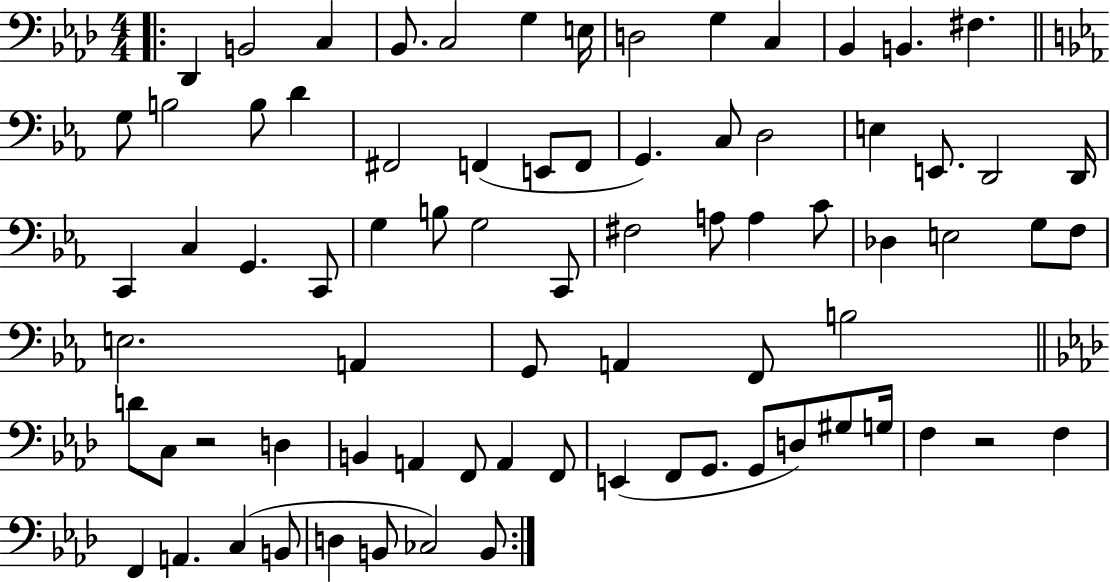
Db2/q B2/h C3/q Bb2/e. C3/h G3/q E3/s D3/h G3/q C3/q Bb2/q B2/q. F#3/q. G3/e B3/h B3/e D4/q F#2/h F2/q E2/e F2/e G2/q. C3/e D3/h E3/q E2/e. D2/h D2/s C2/q C3/q G2/q. C2/e G3/q B3/e G3/h C2/e F#3/h A3/e A3/q C4/e Db3/q E3/h G3/e F3/e E3/h. A2/q G2/e A2/q F2/e B3/h D4/e C3/e R/h D3/q B2/q A2/q F2/e A2/q F2/e E2/q F2/e G2/e. G2/e D3/e G#3/e G3/s F3/q R/h F3/q F2/q A2/q. C3/q B2/e D3/q B2/e Cb3/h B2/e